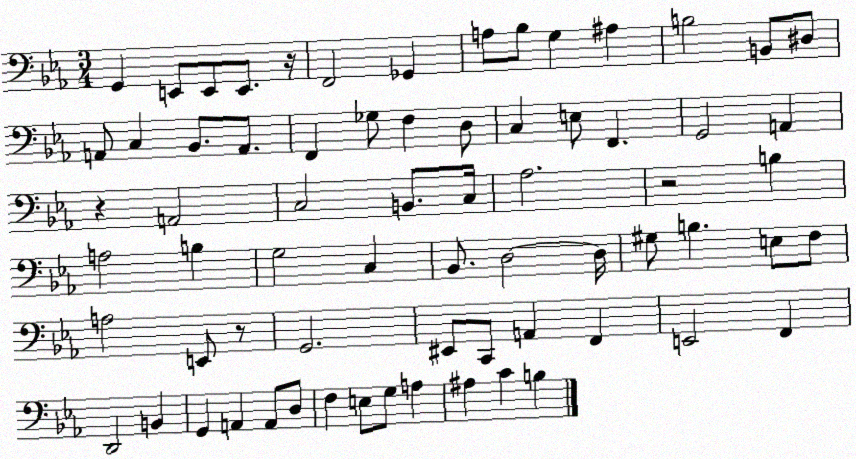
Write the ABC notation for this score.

X:1
T:
M:3/4
L:1/8
K:Eb clef=bass
G,,2 =E,, =E,, =E,,3/2 z/2 | F,,4 _G,,2 | =A, B, G,2 ^A,2 | =B,4 =B,, ^D, |
=A,, C,2 B,,3/2 =A,,3/2 | F,,2 _G, F,2 D, | C,2 =E, F,,3 | G,,4 =A,,2 |
z2 =A,,4 | C,4 =B,,3/2 C,/2 | A,6 | z4 =B,2 |
=A,4 =B,2 | G,4 C,2 | B,,3/2 D,4- D,/2 | ^G, =B,3 =E, F, |
=A,4 =E,, z | G,,6 | ^E,, C,, =A,,2 F,,2 | =E,,4 F,,2 |
D,,4 =B,,2 | G,,2 =A,,2 =A,, D, | F,2 =E, G, =A,2 | ^A,2 C2 =B,2 |]